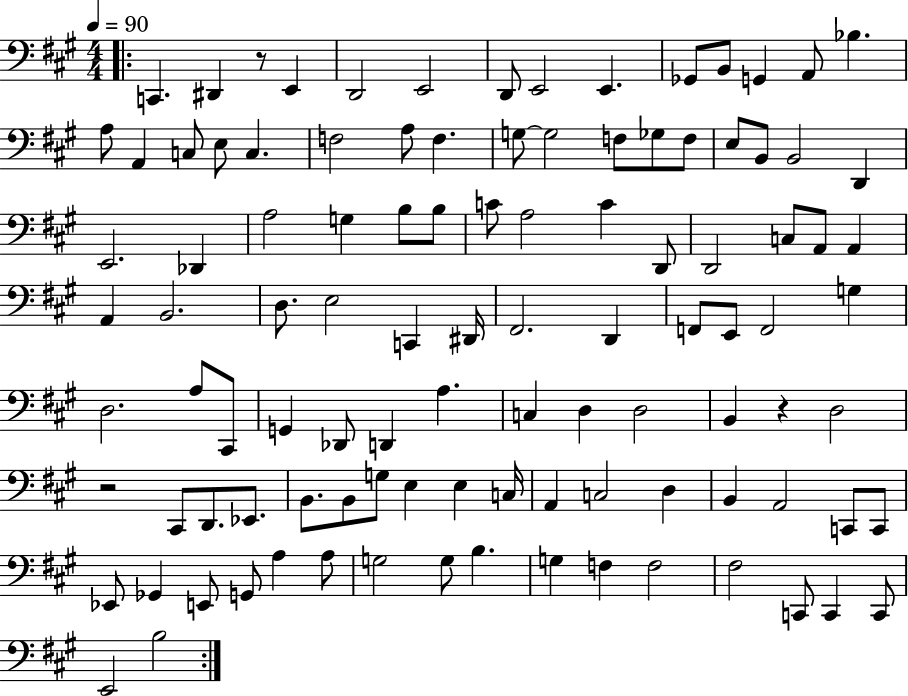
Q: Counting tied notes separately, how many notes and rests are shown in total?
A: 105